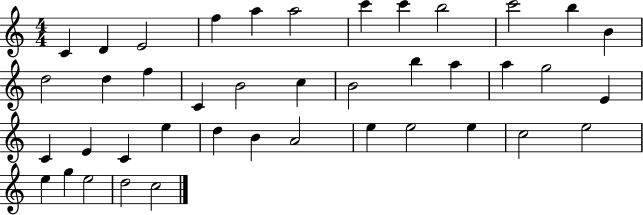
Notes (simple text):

C4/q D4/q E4/h F5/q A5/q A5/h C6/q C6/q B5/h C6/h B5/q B4/q D5/h D5/q F5/q C4/q B4/h C5/q B4/h B5/q A5/q A5/q G5/h E4/q C4/q E4/q C4/q E5/q D5/q B4/q A4/h E5/q E5/h E5/q C5/h E5/h E5/q G5/q E5/h D5/h C5/h